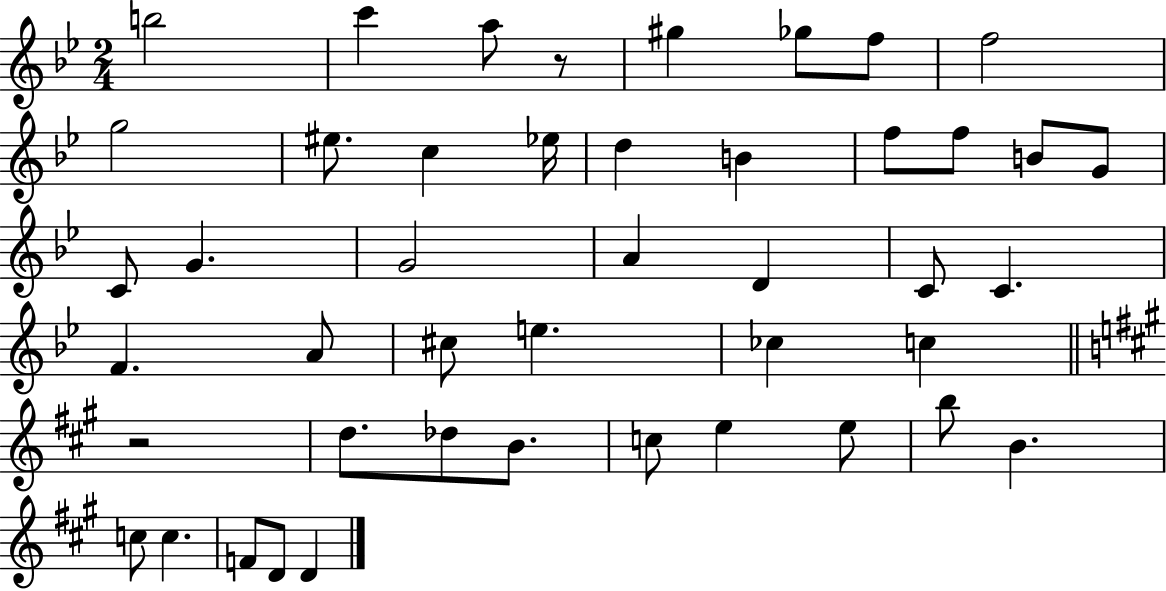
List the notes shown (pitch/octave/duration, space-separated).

B5/h C6/q A5/e R/e G#5/q Gb5/e F5/e F5/h G5/h E#5/e. C5/q Eb5/s D5/q B4/q F5/e F5/e B4/e G4/e C4/e G4/q. G4/h A4/q D4/q C4/e C4/q. F4/q. A4/e C#5/e E5/q. Cb5/q C5/q R/h D5/e. Db5/e B4/e. C5/e E5/q E5/e B5/e B4/q. C5/e C5/q. F4/e D4/e D4/q